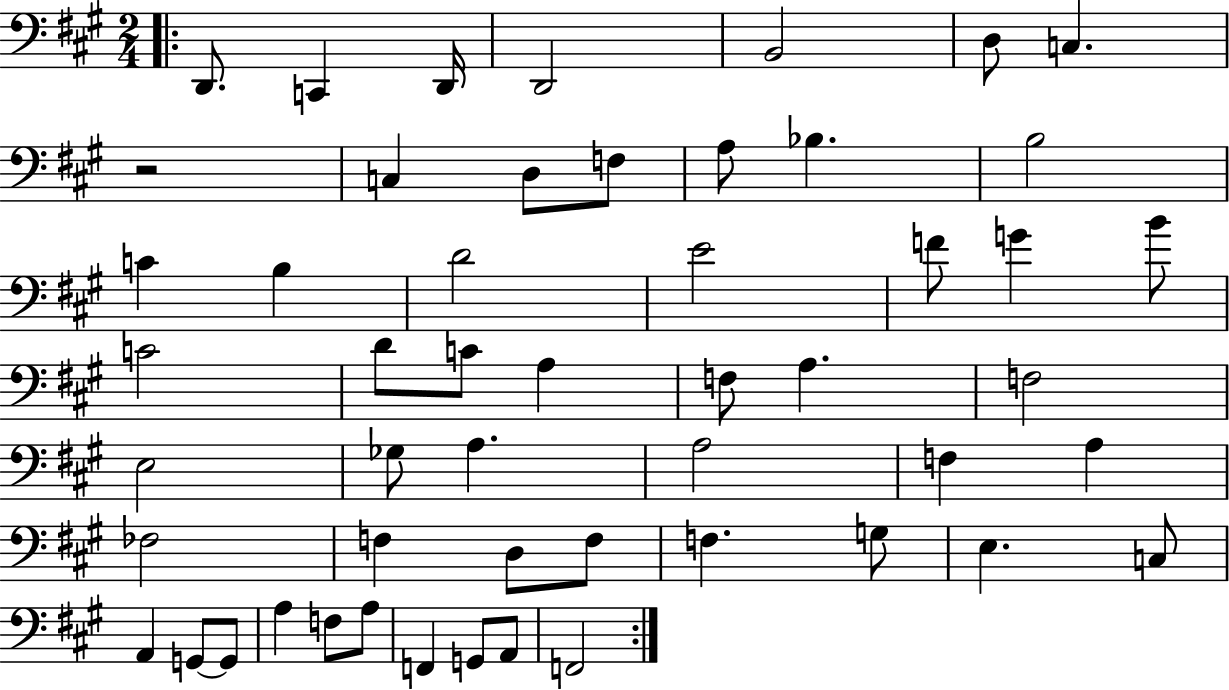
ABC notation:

X:1
T:
M:2/4
L:1/8
K:A clef=bass
|: D,,3/2 =C,,2 D,,/2 | D,,4 | B,,4 | D, =C,3 |
z4 | =C,2 D, =F, | A, _B,3 | B,4 |
=C2 B,2 | D4 | E4 | =F =G2 B |
=C4 | D =C A,2 | =F, A,3 | =F,4 |
E,4 | _G, A,3 | A,4 | =F,2 A,2 |
_F,4 | =F,2 D, =F, | =F,3 =G, | E,3 =C, |
A,,2 =G,,- =G,, | A,2 =F, A, | =F,,2 =G,, A,, | =F,,4 :|